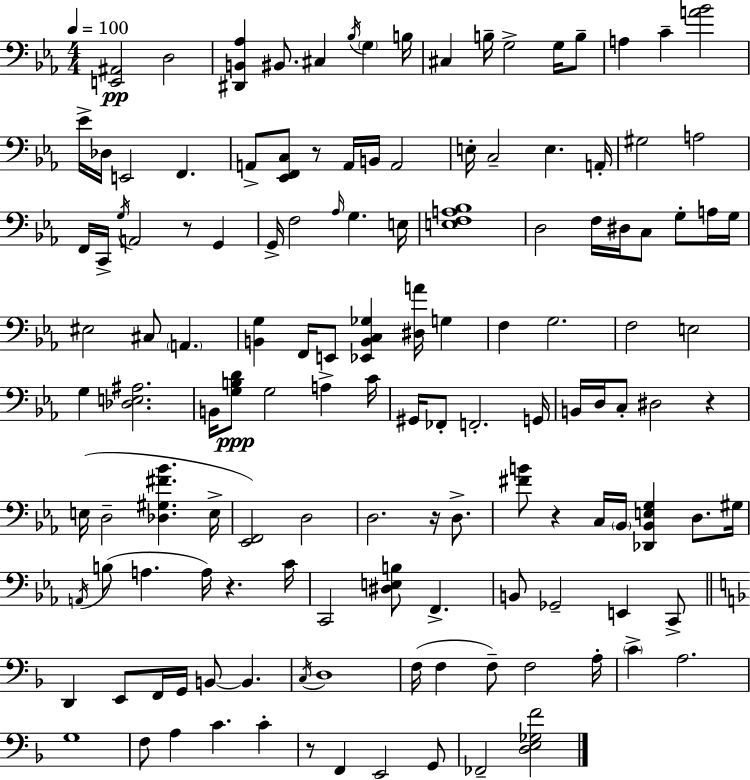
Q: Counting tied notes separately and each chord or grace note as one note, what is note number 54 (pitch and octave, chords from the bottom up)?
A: F2